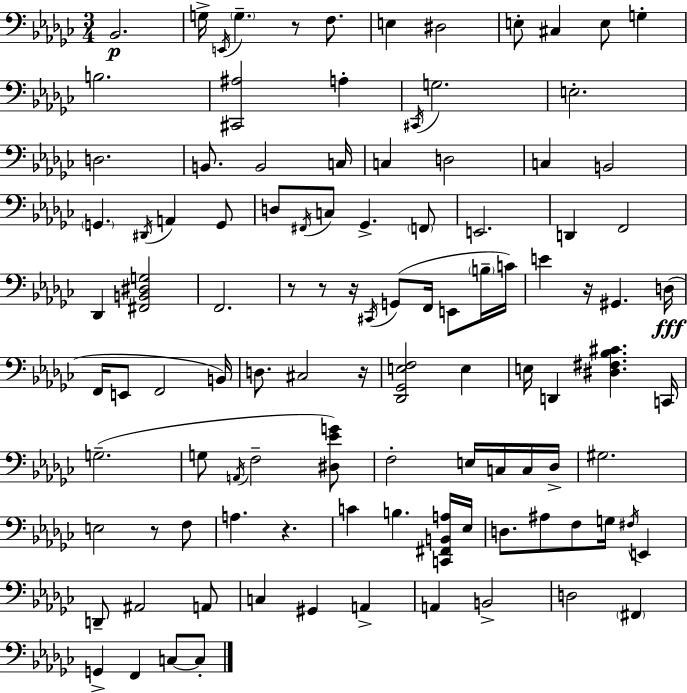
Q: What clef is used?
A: bass